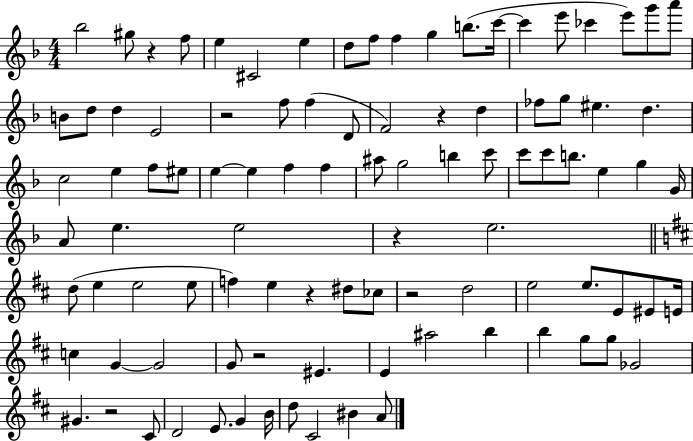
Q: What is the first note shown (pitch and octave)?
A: Bb5